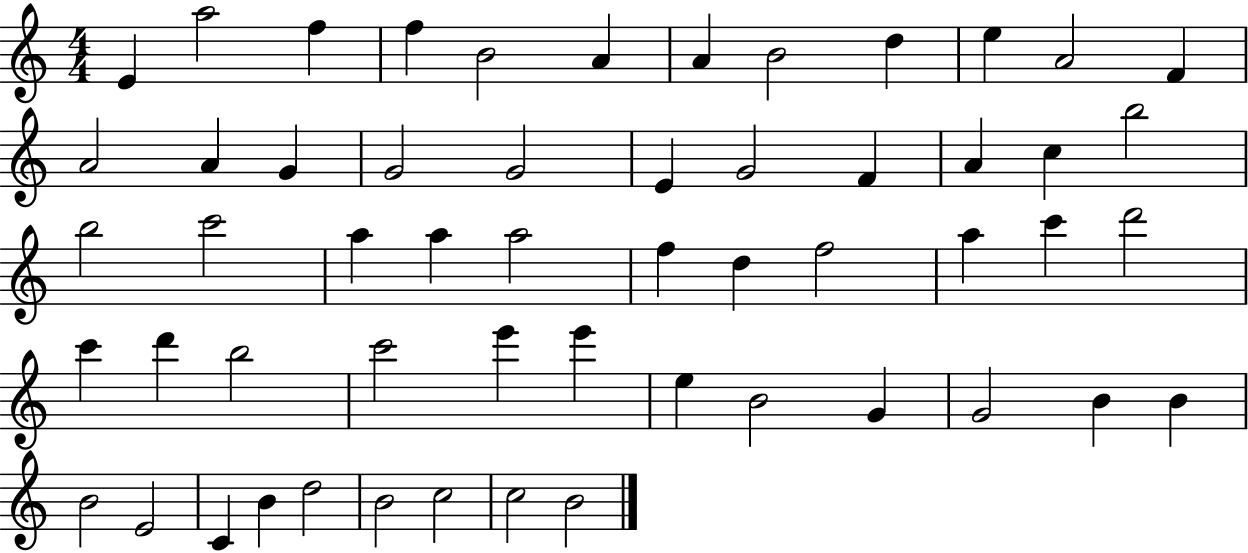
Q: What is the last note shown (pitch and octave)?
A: B4